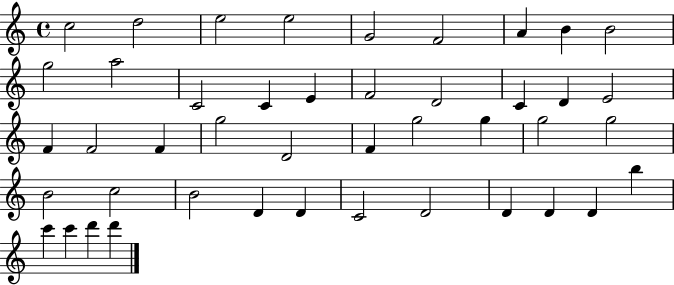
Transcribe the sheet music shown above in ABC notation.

X:1
T:
M:C
L:1/8
K:C
c4 d4 | e4 e4 | G4 F4 | A2 B2 B4 |
g4 a4 | C4 C2 E2 | F4 D4 | C2 D2 E4 |
F2 F4 F2 | g4 D4 | F2 g4 g2 | g4 g4 |
B4 c4 | B4 D2 D2 | C4 D4 | D2 D2 D2 b2 |
c'2 c'2 d'2 d'2 |]